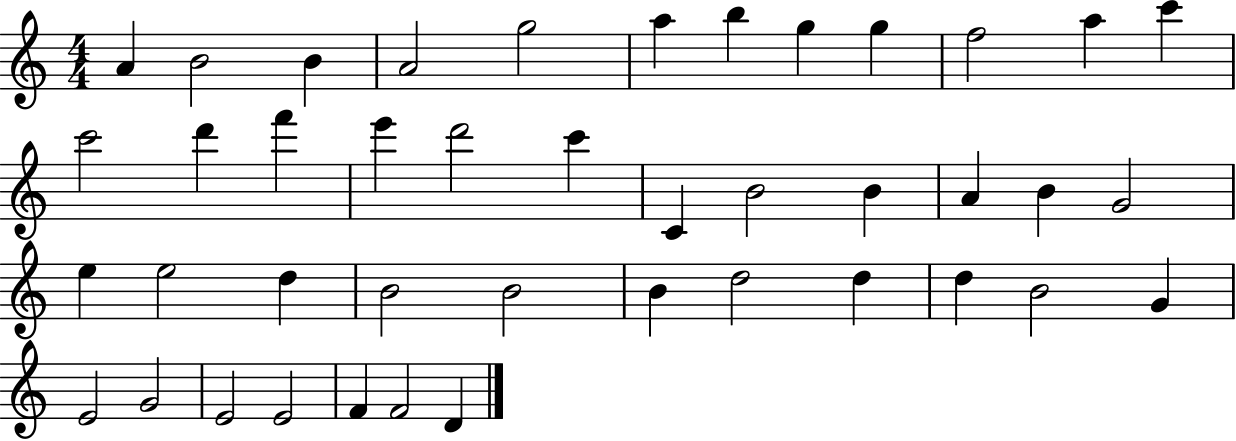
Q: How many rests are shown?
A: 0